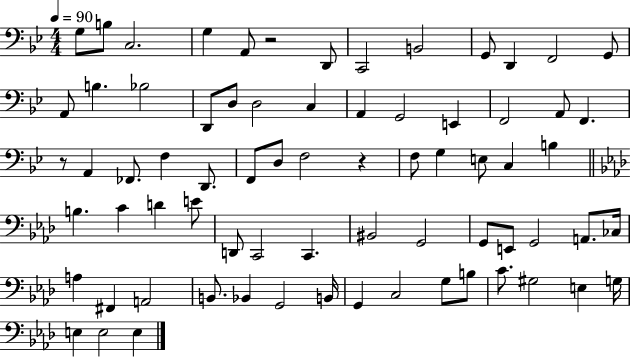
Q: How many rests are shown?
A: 3